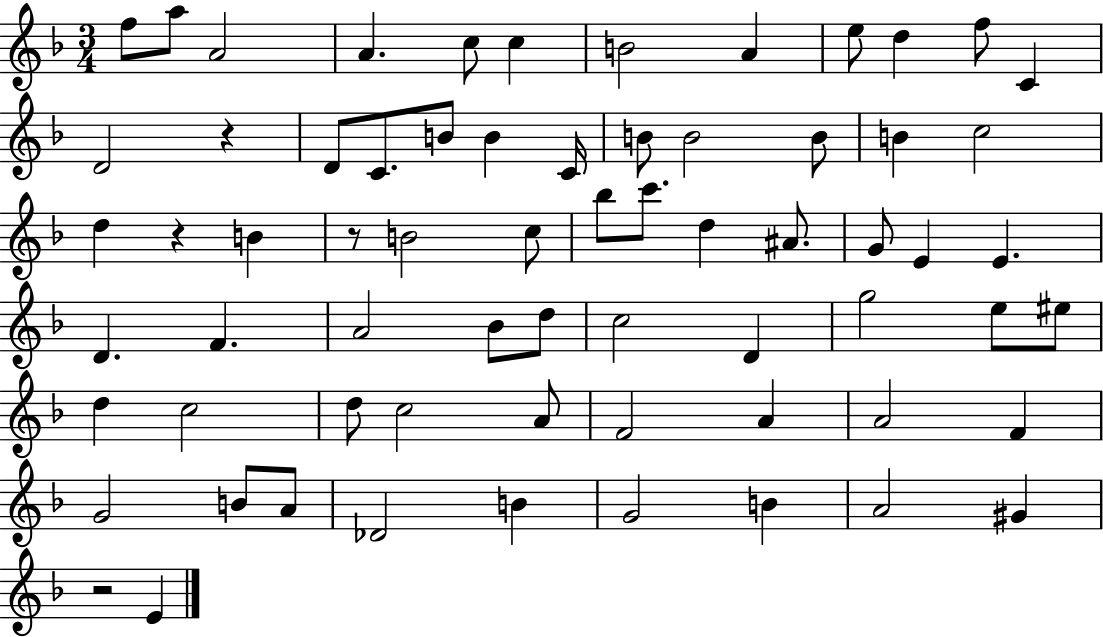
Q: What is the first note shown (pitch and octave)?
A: F5